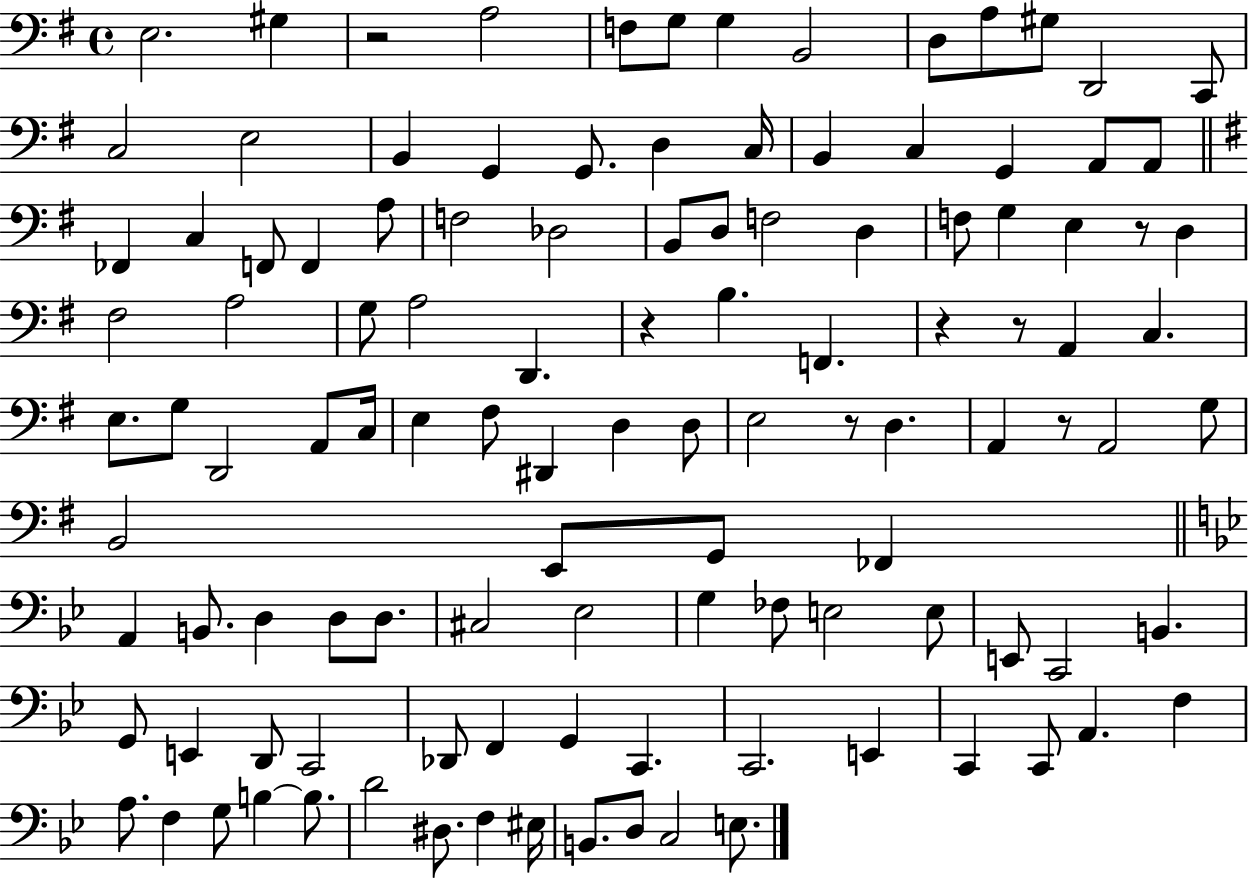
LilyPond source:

{
  \clef bass
  \time 4/4
  \defaultTimeSignature
  \key g \major
  e2. gis4 | r2 a2 | f8 g8 g4 b,2 | d8 a8 gis8 d,2 c,8 | \break c2 e2 | b,4 g,4 g,8. d4 c16 | b,4 c4 g,4 a,8 a,8 | \bar "||" \break \key g \major fes,4 c4 f,8 f,4 a8 | f2 des2 | b,8 d8 f2 d4 | f8 g4 e4 r8 d4 | \break fis2 a2 | g8 a2 d,4. | r4 b4. f,4. | r4 r8 a,4 c4. | \break e8. g8 d,2 a,8 c16 | e4 fis8 dis,4 d4 d8 | e2 r8 d4. | a,4 r8 a,2 g8 | \break b,2 e,8 g,8 fes,4 | \bar "||" \break \key g \minor a,4 b,8. d4 d8 d8. | cis2 ees2 | g4 fes8 e2 e8 | e,8 c,2 b,4. | \break g,8 e,4 d,8 c,2 | des,8 f,4 g,4 c,4. | c,2. e,4 | c,4 c,8 a,4. f4 | \break a8. f4 g8 b4~ b8. | d'2 dis8. f4 eis16 | b,8. d8 c2 e8. | \bar "|."
}